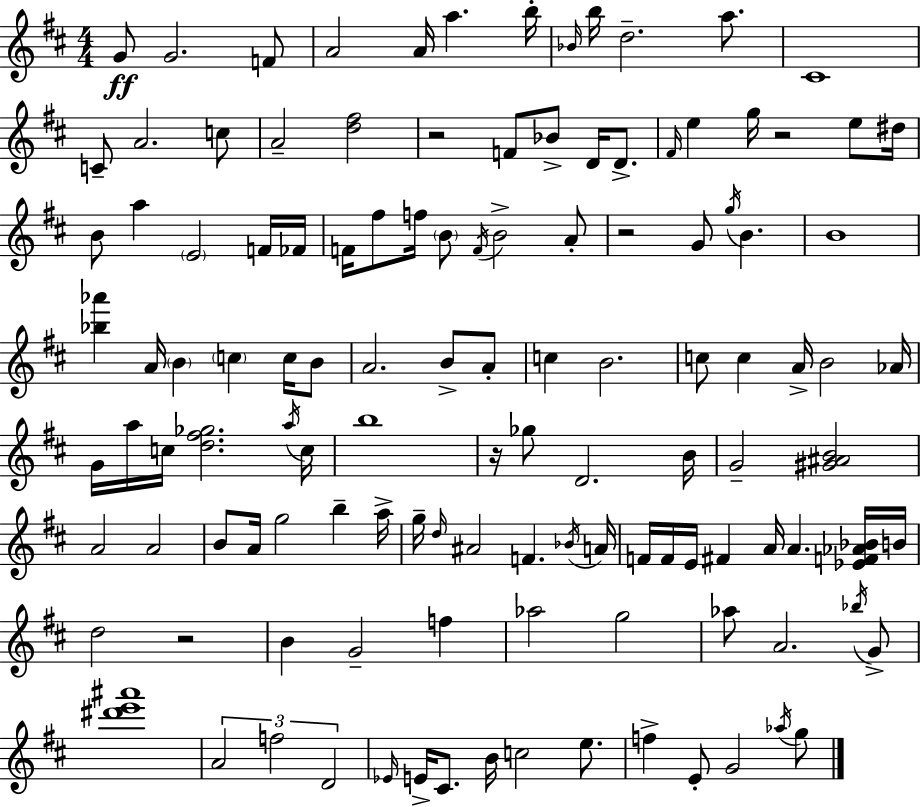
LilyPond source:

{
  \clef treble
  \numericTimeSignature
  \time 4/4
  \key d \major
  g'8\ff g'2. f'8 | a'2 a'16 a''4. b''16-. | \grace { bes'16 } b''16 d''2.-- a''8. | cis'1 | \break c'8-- a'2. c''8 | a'2-- <d'' fis''>2 | r2 f'8 bes'8-> d'16 d'8.-> | \grace { fis'16 } e''4 g''16 r2 e''8 dis''16 | \break b'8 a''4 \parenthesize e'2 f'16 fes'16 | f'16 fis''8 f''16 \parenthesize b'8 \acciaccatura { f'16 } b'2-> a'8-. | r2 g'8 \acciaccatura { g''16 } b'4. | b'1 | \break <bes'' aes'''>4 a'16 \parenthesize b'4 \parenthesize c''4 c''16 b'8 | a'2. b'8-> a'8-. | c''4 b'2. | c''8 c''4 a'16-> b'2 aes'16 | \break g'16 a''16 c''16 <d'' fis'' ges''>2. \acciaccatura { a''16 } c''16 | b''1 | r16 ges''8 d'2. b'16 | g'2-- <gis' ais' b'>2 | \break a'2 a'2 | b'8 a'16 g''2 b''4-- a''16-> | g''16-- \grace { d''16 } ais'2 f'4. \acciaccatura { bes'16 } a'16 | f'16 f'16 e'16 fis'4 a'16 a'4. <ees' f' aes' bes'>16 b'16 | \break d''2 r2 | b'4 g'2-- f''4 | aes''2 g''2 | aes''8 a'2. \acciaccatura { bes''16 } g'8-> | \break <dis''' e''' ais'''>1 | \tuplet 3/2 { a'2 f''2 d'2 } | \grace { ees'16 } e'16-> cis'8. b'16 c''2 e''8. | f''4-> e'8-. g'2 \acciaccatura { aes''16 } g''8 | \break \bar "|."
}